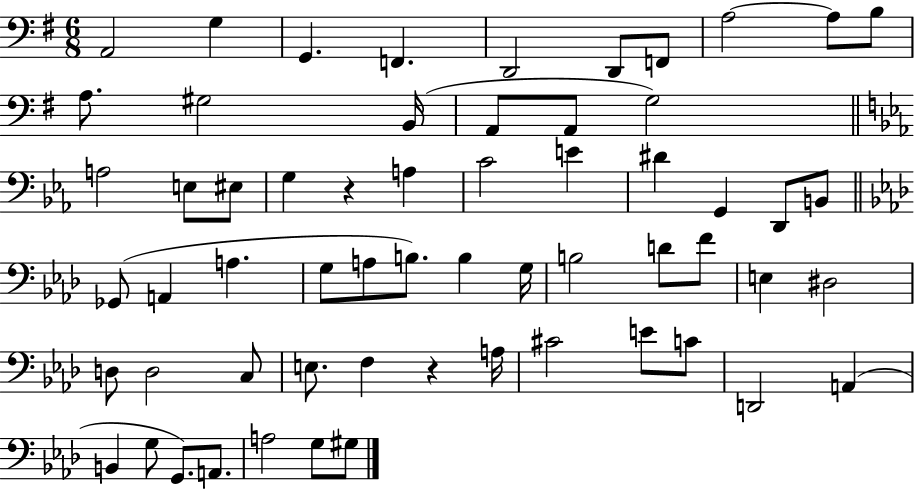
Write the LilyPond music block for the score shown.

{
  \clef bass
  \numericTimeSignature
  \time 6/8
  \key g \major
  a,2 g4 | g,4. f,4. | d,2 d,8 f,8 | a2~ a8 b8 | \break a8. gis2 b,16( | a,8 a,8 g2) | \bar "||" \break \key ees \major a2 e8 eis8 | g4 r4 a4 | c'2 e'4 | dis'4 g,4 d,8 b,8 | \break \bar "||" \break \key aes \major ges,8( a,4 a4. | g8 a8 b8.) b4 g16 | b2 d'8 f'8 | e4 dis2 | \break d8 d2 c8 | e8. f4 r4 a16 | cis'2 e'8 c'8 | d,2 a,4( | \break b,4 g8 g,8.) a,8. | a2 g8 gis8 | \bar "|."
}